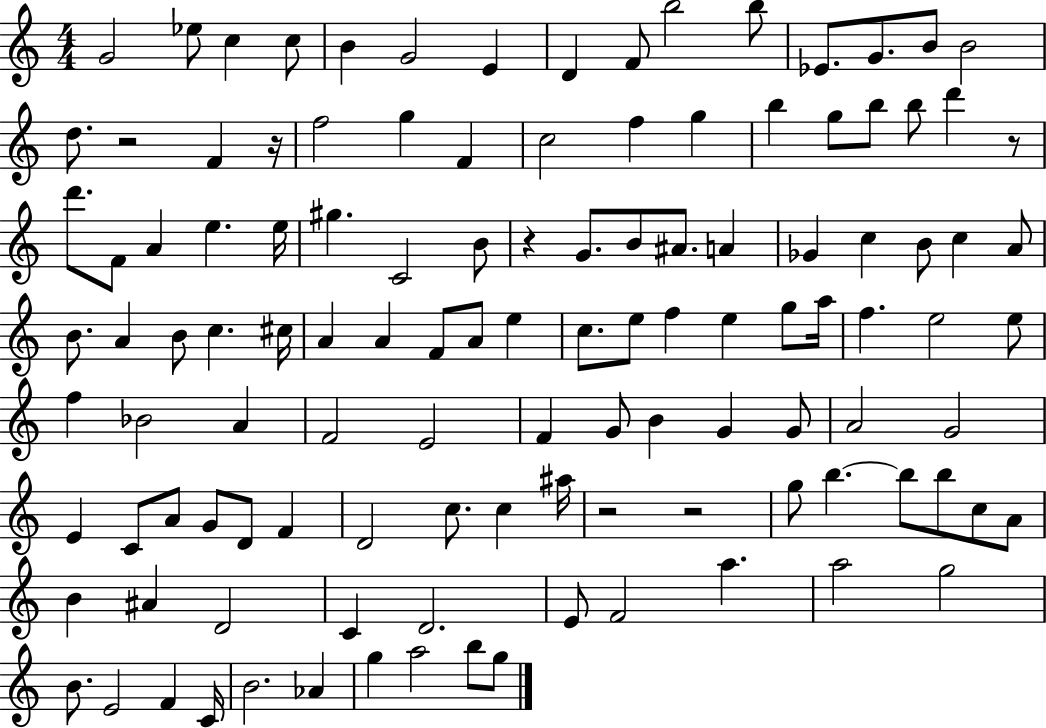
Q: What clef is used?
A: treble